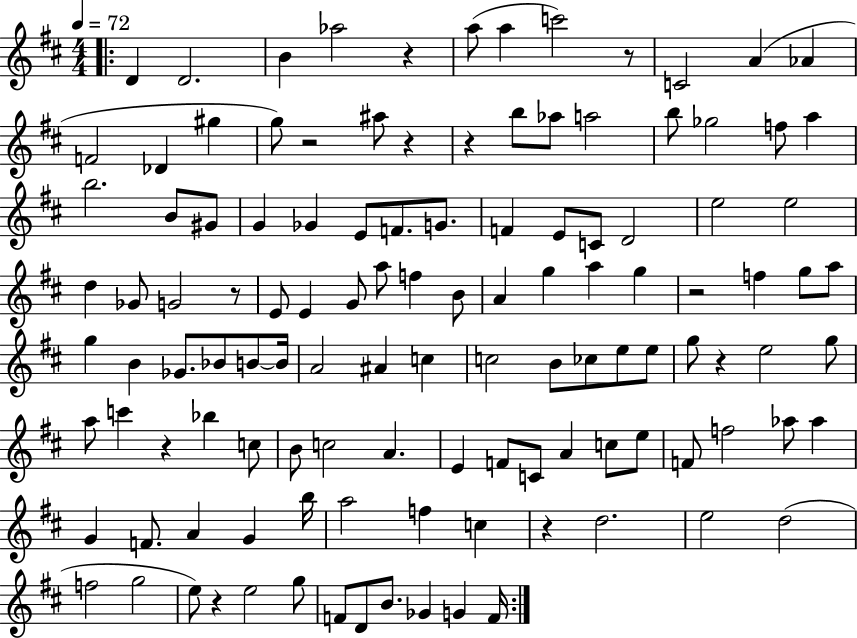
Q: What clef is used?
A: treble